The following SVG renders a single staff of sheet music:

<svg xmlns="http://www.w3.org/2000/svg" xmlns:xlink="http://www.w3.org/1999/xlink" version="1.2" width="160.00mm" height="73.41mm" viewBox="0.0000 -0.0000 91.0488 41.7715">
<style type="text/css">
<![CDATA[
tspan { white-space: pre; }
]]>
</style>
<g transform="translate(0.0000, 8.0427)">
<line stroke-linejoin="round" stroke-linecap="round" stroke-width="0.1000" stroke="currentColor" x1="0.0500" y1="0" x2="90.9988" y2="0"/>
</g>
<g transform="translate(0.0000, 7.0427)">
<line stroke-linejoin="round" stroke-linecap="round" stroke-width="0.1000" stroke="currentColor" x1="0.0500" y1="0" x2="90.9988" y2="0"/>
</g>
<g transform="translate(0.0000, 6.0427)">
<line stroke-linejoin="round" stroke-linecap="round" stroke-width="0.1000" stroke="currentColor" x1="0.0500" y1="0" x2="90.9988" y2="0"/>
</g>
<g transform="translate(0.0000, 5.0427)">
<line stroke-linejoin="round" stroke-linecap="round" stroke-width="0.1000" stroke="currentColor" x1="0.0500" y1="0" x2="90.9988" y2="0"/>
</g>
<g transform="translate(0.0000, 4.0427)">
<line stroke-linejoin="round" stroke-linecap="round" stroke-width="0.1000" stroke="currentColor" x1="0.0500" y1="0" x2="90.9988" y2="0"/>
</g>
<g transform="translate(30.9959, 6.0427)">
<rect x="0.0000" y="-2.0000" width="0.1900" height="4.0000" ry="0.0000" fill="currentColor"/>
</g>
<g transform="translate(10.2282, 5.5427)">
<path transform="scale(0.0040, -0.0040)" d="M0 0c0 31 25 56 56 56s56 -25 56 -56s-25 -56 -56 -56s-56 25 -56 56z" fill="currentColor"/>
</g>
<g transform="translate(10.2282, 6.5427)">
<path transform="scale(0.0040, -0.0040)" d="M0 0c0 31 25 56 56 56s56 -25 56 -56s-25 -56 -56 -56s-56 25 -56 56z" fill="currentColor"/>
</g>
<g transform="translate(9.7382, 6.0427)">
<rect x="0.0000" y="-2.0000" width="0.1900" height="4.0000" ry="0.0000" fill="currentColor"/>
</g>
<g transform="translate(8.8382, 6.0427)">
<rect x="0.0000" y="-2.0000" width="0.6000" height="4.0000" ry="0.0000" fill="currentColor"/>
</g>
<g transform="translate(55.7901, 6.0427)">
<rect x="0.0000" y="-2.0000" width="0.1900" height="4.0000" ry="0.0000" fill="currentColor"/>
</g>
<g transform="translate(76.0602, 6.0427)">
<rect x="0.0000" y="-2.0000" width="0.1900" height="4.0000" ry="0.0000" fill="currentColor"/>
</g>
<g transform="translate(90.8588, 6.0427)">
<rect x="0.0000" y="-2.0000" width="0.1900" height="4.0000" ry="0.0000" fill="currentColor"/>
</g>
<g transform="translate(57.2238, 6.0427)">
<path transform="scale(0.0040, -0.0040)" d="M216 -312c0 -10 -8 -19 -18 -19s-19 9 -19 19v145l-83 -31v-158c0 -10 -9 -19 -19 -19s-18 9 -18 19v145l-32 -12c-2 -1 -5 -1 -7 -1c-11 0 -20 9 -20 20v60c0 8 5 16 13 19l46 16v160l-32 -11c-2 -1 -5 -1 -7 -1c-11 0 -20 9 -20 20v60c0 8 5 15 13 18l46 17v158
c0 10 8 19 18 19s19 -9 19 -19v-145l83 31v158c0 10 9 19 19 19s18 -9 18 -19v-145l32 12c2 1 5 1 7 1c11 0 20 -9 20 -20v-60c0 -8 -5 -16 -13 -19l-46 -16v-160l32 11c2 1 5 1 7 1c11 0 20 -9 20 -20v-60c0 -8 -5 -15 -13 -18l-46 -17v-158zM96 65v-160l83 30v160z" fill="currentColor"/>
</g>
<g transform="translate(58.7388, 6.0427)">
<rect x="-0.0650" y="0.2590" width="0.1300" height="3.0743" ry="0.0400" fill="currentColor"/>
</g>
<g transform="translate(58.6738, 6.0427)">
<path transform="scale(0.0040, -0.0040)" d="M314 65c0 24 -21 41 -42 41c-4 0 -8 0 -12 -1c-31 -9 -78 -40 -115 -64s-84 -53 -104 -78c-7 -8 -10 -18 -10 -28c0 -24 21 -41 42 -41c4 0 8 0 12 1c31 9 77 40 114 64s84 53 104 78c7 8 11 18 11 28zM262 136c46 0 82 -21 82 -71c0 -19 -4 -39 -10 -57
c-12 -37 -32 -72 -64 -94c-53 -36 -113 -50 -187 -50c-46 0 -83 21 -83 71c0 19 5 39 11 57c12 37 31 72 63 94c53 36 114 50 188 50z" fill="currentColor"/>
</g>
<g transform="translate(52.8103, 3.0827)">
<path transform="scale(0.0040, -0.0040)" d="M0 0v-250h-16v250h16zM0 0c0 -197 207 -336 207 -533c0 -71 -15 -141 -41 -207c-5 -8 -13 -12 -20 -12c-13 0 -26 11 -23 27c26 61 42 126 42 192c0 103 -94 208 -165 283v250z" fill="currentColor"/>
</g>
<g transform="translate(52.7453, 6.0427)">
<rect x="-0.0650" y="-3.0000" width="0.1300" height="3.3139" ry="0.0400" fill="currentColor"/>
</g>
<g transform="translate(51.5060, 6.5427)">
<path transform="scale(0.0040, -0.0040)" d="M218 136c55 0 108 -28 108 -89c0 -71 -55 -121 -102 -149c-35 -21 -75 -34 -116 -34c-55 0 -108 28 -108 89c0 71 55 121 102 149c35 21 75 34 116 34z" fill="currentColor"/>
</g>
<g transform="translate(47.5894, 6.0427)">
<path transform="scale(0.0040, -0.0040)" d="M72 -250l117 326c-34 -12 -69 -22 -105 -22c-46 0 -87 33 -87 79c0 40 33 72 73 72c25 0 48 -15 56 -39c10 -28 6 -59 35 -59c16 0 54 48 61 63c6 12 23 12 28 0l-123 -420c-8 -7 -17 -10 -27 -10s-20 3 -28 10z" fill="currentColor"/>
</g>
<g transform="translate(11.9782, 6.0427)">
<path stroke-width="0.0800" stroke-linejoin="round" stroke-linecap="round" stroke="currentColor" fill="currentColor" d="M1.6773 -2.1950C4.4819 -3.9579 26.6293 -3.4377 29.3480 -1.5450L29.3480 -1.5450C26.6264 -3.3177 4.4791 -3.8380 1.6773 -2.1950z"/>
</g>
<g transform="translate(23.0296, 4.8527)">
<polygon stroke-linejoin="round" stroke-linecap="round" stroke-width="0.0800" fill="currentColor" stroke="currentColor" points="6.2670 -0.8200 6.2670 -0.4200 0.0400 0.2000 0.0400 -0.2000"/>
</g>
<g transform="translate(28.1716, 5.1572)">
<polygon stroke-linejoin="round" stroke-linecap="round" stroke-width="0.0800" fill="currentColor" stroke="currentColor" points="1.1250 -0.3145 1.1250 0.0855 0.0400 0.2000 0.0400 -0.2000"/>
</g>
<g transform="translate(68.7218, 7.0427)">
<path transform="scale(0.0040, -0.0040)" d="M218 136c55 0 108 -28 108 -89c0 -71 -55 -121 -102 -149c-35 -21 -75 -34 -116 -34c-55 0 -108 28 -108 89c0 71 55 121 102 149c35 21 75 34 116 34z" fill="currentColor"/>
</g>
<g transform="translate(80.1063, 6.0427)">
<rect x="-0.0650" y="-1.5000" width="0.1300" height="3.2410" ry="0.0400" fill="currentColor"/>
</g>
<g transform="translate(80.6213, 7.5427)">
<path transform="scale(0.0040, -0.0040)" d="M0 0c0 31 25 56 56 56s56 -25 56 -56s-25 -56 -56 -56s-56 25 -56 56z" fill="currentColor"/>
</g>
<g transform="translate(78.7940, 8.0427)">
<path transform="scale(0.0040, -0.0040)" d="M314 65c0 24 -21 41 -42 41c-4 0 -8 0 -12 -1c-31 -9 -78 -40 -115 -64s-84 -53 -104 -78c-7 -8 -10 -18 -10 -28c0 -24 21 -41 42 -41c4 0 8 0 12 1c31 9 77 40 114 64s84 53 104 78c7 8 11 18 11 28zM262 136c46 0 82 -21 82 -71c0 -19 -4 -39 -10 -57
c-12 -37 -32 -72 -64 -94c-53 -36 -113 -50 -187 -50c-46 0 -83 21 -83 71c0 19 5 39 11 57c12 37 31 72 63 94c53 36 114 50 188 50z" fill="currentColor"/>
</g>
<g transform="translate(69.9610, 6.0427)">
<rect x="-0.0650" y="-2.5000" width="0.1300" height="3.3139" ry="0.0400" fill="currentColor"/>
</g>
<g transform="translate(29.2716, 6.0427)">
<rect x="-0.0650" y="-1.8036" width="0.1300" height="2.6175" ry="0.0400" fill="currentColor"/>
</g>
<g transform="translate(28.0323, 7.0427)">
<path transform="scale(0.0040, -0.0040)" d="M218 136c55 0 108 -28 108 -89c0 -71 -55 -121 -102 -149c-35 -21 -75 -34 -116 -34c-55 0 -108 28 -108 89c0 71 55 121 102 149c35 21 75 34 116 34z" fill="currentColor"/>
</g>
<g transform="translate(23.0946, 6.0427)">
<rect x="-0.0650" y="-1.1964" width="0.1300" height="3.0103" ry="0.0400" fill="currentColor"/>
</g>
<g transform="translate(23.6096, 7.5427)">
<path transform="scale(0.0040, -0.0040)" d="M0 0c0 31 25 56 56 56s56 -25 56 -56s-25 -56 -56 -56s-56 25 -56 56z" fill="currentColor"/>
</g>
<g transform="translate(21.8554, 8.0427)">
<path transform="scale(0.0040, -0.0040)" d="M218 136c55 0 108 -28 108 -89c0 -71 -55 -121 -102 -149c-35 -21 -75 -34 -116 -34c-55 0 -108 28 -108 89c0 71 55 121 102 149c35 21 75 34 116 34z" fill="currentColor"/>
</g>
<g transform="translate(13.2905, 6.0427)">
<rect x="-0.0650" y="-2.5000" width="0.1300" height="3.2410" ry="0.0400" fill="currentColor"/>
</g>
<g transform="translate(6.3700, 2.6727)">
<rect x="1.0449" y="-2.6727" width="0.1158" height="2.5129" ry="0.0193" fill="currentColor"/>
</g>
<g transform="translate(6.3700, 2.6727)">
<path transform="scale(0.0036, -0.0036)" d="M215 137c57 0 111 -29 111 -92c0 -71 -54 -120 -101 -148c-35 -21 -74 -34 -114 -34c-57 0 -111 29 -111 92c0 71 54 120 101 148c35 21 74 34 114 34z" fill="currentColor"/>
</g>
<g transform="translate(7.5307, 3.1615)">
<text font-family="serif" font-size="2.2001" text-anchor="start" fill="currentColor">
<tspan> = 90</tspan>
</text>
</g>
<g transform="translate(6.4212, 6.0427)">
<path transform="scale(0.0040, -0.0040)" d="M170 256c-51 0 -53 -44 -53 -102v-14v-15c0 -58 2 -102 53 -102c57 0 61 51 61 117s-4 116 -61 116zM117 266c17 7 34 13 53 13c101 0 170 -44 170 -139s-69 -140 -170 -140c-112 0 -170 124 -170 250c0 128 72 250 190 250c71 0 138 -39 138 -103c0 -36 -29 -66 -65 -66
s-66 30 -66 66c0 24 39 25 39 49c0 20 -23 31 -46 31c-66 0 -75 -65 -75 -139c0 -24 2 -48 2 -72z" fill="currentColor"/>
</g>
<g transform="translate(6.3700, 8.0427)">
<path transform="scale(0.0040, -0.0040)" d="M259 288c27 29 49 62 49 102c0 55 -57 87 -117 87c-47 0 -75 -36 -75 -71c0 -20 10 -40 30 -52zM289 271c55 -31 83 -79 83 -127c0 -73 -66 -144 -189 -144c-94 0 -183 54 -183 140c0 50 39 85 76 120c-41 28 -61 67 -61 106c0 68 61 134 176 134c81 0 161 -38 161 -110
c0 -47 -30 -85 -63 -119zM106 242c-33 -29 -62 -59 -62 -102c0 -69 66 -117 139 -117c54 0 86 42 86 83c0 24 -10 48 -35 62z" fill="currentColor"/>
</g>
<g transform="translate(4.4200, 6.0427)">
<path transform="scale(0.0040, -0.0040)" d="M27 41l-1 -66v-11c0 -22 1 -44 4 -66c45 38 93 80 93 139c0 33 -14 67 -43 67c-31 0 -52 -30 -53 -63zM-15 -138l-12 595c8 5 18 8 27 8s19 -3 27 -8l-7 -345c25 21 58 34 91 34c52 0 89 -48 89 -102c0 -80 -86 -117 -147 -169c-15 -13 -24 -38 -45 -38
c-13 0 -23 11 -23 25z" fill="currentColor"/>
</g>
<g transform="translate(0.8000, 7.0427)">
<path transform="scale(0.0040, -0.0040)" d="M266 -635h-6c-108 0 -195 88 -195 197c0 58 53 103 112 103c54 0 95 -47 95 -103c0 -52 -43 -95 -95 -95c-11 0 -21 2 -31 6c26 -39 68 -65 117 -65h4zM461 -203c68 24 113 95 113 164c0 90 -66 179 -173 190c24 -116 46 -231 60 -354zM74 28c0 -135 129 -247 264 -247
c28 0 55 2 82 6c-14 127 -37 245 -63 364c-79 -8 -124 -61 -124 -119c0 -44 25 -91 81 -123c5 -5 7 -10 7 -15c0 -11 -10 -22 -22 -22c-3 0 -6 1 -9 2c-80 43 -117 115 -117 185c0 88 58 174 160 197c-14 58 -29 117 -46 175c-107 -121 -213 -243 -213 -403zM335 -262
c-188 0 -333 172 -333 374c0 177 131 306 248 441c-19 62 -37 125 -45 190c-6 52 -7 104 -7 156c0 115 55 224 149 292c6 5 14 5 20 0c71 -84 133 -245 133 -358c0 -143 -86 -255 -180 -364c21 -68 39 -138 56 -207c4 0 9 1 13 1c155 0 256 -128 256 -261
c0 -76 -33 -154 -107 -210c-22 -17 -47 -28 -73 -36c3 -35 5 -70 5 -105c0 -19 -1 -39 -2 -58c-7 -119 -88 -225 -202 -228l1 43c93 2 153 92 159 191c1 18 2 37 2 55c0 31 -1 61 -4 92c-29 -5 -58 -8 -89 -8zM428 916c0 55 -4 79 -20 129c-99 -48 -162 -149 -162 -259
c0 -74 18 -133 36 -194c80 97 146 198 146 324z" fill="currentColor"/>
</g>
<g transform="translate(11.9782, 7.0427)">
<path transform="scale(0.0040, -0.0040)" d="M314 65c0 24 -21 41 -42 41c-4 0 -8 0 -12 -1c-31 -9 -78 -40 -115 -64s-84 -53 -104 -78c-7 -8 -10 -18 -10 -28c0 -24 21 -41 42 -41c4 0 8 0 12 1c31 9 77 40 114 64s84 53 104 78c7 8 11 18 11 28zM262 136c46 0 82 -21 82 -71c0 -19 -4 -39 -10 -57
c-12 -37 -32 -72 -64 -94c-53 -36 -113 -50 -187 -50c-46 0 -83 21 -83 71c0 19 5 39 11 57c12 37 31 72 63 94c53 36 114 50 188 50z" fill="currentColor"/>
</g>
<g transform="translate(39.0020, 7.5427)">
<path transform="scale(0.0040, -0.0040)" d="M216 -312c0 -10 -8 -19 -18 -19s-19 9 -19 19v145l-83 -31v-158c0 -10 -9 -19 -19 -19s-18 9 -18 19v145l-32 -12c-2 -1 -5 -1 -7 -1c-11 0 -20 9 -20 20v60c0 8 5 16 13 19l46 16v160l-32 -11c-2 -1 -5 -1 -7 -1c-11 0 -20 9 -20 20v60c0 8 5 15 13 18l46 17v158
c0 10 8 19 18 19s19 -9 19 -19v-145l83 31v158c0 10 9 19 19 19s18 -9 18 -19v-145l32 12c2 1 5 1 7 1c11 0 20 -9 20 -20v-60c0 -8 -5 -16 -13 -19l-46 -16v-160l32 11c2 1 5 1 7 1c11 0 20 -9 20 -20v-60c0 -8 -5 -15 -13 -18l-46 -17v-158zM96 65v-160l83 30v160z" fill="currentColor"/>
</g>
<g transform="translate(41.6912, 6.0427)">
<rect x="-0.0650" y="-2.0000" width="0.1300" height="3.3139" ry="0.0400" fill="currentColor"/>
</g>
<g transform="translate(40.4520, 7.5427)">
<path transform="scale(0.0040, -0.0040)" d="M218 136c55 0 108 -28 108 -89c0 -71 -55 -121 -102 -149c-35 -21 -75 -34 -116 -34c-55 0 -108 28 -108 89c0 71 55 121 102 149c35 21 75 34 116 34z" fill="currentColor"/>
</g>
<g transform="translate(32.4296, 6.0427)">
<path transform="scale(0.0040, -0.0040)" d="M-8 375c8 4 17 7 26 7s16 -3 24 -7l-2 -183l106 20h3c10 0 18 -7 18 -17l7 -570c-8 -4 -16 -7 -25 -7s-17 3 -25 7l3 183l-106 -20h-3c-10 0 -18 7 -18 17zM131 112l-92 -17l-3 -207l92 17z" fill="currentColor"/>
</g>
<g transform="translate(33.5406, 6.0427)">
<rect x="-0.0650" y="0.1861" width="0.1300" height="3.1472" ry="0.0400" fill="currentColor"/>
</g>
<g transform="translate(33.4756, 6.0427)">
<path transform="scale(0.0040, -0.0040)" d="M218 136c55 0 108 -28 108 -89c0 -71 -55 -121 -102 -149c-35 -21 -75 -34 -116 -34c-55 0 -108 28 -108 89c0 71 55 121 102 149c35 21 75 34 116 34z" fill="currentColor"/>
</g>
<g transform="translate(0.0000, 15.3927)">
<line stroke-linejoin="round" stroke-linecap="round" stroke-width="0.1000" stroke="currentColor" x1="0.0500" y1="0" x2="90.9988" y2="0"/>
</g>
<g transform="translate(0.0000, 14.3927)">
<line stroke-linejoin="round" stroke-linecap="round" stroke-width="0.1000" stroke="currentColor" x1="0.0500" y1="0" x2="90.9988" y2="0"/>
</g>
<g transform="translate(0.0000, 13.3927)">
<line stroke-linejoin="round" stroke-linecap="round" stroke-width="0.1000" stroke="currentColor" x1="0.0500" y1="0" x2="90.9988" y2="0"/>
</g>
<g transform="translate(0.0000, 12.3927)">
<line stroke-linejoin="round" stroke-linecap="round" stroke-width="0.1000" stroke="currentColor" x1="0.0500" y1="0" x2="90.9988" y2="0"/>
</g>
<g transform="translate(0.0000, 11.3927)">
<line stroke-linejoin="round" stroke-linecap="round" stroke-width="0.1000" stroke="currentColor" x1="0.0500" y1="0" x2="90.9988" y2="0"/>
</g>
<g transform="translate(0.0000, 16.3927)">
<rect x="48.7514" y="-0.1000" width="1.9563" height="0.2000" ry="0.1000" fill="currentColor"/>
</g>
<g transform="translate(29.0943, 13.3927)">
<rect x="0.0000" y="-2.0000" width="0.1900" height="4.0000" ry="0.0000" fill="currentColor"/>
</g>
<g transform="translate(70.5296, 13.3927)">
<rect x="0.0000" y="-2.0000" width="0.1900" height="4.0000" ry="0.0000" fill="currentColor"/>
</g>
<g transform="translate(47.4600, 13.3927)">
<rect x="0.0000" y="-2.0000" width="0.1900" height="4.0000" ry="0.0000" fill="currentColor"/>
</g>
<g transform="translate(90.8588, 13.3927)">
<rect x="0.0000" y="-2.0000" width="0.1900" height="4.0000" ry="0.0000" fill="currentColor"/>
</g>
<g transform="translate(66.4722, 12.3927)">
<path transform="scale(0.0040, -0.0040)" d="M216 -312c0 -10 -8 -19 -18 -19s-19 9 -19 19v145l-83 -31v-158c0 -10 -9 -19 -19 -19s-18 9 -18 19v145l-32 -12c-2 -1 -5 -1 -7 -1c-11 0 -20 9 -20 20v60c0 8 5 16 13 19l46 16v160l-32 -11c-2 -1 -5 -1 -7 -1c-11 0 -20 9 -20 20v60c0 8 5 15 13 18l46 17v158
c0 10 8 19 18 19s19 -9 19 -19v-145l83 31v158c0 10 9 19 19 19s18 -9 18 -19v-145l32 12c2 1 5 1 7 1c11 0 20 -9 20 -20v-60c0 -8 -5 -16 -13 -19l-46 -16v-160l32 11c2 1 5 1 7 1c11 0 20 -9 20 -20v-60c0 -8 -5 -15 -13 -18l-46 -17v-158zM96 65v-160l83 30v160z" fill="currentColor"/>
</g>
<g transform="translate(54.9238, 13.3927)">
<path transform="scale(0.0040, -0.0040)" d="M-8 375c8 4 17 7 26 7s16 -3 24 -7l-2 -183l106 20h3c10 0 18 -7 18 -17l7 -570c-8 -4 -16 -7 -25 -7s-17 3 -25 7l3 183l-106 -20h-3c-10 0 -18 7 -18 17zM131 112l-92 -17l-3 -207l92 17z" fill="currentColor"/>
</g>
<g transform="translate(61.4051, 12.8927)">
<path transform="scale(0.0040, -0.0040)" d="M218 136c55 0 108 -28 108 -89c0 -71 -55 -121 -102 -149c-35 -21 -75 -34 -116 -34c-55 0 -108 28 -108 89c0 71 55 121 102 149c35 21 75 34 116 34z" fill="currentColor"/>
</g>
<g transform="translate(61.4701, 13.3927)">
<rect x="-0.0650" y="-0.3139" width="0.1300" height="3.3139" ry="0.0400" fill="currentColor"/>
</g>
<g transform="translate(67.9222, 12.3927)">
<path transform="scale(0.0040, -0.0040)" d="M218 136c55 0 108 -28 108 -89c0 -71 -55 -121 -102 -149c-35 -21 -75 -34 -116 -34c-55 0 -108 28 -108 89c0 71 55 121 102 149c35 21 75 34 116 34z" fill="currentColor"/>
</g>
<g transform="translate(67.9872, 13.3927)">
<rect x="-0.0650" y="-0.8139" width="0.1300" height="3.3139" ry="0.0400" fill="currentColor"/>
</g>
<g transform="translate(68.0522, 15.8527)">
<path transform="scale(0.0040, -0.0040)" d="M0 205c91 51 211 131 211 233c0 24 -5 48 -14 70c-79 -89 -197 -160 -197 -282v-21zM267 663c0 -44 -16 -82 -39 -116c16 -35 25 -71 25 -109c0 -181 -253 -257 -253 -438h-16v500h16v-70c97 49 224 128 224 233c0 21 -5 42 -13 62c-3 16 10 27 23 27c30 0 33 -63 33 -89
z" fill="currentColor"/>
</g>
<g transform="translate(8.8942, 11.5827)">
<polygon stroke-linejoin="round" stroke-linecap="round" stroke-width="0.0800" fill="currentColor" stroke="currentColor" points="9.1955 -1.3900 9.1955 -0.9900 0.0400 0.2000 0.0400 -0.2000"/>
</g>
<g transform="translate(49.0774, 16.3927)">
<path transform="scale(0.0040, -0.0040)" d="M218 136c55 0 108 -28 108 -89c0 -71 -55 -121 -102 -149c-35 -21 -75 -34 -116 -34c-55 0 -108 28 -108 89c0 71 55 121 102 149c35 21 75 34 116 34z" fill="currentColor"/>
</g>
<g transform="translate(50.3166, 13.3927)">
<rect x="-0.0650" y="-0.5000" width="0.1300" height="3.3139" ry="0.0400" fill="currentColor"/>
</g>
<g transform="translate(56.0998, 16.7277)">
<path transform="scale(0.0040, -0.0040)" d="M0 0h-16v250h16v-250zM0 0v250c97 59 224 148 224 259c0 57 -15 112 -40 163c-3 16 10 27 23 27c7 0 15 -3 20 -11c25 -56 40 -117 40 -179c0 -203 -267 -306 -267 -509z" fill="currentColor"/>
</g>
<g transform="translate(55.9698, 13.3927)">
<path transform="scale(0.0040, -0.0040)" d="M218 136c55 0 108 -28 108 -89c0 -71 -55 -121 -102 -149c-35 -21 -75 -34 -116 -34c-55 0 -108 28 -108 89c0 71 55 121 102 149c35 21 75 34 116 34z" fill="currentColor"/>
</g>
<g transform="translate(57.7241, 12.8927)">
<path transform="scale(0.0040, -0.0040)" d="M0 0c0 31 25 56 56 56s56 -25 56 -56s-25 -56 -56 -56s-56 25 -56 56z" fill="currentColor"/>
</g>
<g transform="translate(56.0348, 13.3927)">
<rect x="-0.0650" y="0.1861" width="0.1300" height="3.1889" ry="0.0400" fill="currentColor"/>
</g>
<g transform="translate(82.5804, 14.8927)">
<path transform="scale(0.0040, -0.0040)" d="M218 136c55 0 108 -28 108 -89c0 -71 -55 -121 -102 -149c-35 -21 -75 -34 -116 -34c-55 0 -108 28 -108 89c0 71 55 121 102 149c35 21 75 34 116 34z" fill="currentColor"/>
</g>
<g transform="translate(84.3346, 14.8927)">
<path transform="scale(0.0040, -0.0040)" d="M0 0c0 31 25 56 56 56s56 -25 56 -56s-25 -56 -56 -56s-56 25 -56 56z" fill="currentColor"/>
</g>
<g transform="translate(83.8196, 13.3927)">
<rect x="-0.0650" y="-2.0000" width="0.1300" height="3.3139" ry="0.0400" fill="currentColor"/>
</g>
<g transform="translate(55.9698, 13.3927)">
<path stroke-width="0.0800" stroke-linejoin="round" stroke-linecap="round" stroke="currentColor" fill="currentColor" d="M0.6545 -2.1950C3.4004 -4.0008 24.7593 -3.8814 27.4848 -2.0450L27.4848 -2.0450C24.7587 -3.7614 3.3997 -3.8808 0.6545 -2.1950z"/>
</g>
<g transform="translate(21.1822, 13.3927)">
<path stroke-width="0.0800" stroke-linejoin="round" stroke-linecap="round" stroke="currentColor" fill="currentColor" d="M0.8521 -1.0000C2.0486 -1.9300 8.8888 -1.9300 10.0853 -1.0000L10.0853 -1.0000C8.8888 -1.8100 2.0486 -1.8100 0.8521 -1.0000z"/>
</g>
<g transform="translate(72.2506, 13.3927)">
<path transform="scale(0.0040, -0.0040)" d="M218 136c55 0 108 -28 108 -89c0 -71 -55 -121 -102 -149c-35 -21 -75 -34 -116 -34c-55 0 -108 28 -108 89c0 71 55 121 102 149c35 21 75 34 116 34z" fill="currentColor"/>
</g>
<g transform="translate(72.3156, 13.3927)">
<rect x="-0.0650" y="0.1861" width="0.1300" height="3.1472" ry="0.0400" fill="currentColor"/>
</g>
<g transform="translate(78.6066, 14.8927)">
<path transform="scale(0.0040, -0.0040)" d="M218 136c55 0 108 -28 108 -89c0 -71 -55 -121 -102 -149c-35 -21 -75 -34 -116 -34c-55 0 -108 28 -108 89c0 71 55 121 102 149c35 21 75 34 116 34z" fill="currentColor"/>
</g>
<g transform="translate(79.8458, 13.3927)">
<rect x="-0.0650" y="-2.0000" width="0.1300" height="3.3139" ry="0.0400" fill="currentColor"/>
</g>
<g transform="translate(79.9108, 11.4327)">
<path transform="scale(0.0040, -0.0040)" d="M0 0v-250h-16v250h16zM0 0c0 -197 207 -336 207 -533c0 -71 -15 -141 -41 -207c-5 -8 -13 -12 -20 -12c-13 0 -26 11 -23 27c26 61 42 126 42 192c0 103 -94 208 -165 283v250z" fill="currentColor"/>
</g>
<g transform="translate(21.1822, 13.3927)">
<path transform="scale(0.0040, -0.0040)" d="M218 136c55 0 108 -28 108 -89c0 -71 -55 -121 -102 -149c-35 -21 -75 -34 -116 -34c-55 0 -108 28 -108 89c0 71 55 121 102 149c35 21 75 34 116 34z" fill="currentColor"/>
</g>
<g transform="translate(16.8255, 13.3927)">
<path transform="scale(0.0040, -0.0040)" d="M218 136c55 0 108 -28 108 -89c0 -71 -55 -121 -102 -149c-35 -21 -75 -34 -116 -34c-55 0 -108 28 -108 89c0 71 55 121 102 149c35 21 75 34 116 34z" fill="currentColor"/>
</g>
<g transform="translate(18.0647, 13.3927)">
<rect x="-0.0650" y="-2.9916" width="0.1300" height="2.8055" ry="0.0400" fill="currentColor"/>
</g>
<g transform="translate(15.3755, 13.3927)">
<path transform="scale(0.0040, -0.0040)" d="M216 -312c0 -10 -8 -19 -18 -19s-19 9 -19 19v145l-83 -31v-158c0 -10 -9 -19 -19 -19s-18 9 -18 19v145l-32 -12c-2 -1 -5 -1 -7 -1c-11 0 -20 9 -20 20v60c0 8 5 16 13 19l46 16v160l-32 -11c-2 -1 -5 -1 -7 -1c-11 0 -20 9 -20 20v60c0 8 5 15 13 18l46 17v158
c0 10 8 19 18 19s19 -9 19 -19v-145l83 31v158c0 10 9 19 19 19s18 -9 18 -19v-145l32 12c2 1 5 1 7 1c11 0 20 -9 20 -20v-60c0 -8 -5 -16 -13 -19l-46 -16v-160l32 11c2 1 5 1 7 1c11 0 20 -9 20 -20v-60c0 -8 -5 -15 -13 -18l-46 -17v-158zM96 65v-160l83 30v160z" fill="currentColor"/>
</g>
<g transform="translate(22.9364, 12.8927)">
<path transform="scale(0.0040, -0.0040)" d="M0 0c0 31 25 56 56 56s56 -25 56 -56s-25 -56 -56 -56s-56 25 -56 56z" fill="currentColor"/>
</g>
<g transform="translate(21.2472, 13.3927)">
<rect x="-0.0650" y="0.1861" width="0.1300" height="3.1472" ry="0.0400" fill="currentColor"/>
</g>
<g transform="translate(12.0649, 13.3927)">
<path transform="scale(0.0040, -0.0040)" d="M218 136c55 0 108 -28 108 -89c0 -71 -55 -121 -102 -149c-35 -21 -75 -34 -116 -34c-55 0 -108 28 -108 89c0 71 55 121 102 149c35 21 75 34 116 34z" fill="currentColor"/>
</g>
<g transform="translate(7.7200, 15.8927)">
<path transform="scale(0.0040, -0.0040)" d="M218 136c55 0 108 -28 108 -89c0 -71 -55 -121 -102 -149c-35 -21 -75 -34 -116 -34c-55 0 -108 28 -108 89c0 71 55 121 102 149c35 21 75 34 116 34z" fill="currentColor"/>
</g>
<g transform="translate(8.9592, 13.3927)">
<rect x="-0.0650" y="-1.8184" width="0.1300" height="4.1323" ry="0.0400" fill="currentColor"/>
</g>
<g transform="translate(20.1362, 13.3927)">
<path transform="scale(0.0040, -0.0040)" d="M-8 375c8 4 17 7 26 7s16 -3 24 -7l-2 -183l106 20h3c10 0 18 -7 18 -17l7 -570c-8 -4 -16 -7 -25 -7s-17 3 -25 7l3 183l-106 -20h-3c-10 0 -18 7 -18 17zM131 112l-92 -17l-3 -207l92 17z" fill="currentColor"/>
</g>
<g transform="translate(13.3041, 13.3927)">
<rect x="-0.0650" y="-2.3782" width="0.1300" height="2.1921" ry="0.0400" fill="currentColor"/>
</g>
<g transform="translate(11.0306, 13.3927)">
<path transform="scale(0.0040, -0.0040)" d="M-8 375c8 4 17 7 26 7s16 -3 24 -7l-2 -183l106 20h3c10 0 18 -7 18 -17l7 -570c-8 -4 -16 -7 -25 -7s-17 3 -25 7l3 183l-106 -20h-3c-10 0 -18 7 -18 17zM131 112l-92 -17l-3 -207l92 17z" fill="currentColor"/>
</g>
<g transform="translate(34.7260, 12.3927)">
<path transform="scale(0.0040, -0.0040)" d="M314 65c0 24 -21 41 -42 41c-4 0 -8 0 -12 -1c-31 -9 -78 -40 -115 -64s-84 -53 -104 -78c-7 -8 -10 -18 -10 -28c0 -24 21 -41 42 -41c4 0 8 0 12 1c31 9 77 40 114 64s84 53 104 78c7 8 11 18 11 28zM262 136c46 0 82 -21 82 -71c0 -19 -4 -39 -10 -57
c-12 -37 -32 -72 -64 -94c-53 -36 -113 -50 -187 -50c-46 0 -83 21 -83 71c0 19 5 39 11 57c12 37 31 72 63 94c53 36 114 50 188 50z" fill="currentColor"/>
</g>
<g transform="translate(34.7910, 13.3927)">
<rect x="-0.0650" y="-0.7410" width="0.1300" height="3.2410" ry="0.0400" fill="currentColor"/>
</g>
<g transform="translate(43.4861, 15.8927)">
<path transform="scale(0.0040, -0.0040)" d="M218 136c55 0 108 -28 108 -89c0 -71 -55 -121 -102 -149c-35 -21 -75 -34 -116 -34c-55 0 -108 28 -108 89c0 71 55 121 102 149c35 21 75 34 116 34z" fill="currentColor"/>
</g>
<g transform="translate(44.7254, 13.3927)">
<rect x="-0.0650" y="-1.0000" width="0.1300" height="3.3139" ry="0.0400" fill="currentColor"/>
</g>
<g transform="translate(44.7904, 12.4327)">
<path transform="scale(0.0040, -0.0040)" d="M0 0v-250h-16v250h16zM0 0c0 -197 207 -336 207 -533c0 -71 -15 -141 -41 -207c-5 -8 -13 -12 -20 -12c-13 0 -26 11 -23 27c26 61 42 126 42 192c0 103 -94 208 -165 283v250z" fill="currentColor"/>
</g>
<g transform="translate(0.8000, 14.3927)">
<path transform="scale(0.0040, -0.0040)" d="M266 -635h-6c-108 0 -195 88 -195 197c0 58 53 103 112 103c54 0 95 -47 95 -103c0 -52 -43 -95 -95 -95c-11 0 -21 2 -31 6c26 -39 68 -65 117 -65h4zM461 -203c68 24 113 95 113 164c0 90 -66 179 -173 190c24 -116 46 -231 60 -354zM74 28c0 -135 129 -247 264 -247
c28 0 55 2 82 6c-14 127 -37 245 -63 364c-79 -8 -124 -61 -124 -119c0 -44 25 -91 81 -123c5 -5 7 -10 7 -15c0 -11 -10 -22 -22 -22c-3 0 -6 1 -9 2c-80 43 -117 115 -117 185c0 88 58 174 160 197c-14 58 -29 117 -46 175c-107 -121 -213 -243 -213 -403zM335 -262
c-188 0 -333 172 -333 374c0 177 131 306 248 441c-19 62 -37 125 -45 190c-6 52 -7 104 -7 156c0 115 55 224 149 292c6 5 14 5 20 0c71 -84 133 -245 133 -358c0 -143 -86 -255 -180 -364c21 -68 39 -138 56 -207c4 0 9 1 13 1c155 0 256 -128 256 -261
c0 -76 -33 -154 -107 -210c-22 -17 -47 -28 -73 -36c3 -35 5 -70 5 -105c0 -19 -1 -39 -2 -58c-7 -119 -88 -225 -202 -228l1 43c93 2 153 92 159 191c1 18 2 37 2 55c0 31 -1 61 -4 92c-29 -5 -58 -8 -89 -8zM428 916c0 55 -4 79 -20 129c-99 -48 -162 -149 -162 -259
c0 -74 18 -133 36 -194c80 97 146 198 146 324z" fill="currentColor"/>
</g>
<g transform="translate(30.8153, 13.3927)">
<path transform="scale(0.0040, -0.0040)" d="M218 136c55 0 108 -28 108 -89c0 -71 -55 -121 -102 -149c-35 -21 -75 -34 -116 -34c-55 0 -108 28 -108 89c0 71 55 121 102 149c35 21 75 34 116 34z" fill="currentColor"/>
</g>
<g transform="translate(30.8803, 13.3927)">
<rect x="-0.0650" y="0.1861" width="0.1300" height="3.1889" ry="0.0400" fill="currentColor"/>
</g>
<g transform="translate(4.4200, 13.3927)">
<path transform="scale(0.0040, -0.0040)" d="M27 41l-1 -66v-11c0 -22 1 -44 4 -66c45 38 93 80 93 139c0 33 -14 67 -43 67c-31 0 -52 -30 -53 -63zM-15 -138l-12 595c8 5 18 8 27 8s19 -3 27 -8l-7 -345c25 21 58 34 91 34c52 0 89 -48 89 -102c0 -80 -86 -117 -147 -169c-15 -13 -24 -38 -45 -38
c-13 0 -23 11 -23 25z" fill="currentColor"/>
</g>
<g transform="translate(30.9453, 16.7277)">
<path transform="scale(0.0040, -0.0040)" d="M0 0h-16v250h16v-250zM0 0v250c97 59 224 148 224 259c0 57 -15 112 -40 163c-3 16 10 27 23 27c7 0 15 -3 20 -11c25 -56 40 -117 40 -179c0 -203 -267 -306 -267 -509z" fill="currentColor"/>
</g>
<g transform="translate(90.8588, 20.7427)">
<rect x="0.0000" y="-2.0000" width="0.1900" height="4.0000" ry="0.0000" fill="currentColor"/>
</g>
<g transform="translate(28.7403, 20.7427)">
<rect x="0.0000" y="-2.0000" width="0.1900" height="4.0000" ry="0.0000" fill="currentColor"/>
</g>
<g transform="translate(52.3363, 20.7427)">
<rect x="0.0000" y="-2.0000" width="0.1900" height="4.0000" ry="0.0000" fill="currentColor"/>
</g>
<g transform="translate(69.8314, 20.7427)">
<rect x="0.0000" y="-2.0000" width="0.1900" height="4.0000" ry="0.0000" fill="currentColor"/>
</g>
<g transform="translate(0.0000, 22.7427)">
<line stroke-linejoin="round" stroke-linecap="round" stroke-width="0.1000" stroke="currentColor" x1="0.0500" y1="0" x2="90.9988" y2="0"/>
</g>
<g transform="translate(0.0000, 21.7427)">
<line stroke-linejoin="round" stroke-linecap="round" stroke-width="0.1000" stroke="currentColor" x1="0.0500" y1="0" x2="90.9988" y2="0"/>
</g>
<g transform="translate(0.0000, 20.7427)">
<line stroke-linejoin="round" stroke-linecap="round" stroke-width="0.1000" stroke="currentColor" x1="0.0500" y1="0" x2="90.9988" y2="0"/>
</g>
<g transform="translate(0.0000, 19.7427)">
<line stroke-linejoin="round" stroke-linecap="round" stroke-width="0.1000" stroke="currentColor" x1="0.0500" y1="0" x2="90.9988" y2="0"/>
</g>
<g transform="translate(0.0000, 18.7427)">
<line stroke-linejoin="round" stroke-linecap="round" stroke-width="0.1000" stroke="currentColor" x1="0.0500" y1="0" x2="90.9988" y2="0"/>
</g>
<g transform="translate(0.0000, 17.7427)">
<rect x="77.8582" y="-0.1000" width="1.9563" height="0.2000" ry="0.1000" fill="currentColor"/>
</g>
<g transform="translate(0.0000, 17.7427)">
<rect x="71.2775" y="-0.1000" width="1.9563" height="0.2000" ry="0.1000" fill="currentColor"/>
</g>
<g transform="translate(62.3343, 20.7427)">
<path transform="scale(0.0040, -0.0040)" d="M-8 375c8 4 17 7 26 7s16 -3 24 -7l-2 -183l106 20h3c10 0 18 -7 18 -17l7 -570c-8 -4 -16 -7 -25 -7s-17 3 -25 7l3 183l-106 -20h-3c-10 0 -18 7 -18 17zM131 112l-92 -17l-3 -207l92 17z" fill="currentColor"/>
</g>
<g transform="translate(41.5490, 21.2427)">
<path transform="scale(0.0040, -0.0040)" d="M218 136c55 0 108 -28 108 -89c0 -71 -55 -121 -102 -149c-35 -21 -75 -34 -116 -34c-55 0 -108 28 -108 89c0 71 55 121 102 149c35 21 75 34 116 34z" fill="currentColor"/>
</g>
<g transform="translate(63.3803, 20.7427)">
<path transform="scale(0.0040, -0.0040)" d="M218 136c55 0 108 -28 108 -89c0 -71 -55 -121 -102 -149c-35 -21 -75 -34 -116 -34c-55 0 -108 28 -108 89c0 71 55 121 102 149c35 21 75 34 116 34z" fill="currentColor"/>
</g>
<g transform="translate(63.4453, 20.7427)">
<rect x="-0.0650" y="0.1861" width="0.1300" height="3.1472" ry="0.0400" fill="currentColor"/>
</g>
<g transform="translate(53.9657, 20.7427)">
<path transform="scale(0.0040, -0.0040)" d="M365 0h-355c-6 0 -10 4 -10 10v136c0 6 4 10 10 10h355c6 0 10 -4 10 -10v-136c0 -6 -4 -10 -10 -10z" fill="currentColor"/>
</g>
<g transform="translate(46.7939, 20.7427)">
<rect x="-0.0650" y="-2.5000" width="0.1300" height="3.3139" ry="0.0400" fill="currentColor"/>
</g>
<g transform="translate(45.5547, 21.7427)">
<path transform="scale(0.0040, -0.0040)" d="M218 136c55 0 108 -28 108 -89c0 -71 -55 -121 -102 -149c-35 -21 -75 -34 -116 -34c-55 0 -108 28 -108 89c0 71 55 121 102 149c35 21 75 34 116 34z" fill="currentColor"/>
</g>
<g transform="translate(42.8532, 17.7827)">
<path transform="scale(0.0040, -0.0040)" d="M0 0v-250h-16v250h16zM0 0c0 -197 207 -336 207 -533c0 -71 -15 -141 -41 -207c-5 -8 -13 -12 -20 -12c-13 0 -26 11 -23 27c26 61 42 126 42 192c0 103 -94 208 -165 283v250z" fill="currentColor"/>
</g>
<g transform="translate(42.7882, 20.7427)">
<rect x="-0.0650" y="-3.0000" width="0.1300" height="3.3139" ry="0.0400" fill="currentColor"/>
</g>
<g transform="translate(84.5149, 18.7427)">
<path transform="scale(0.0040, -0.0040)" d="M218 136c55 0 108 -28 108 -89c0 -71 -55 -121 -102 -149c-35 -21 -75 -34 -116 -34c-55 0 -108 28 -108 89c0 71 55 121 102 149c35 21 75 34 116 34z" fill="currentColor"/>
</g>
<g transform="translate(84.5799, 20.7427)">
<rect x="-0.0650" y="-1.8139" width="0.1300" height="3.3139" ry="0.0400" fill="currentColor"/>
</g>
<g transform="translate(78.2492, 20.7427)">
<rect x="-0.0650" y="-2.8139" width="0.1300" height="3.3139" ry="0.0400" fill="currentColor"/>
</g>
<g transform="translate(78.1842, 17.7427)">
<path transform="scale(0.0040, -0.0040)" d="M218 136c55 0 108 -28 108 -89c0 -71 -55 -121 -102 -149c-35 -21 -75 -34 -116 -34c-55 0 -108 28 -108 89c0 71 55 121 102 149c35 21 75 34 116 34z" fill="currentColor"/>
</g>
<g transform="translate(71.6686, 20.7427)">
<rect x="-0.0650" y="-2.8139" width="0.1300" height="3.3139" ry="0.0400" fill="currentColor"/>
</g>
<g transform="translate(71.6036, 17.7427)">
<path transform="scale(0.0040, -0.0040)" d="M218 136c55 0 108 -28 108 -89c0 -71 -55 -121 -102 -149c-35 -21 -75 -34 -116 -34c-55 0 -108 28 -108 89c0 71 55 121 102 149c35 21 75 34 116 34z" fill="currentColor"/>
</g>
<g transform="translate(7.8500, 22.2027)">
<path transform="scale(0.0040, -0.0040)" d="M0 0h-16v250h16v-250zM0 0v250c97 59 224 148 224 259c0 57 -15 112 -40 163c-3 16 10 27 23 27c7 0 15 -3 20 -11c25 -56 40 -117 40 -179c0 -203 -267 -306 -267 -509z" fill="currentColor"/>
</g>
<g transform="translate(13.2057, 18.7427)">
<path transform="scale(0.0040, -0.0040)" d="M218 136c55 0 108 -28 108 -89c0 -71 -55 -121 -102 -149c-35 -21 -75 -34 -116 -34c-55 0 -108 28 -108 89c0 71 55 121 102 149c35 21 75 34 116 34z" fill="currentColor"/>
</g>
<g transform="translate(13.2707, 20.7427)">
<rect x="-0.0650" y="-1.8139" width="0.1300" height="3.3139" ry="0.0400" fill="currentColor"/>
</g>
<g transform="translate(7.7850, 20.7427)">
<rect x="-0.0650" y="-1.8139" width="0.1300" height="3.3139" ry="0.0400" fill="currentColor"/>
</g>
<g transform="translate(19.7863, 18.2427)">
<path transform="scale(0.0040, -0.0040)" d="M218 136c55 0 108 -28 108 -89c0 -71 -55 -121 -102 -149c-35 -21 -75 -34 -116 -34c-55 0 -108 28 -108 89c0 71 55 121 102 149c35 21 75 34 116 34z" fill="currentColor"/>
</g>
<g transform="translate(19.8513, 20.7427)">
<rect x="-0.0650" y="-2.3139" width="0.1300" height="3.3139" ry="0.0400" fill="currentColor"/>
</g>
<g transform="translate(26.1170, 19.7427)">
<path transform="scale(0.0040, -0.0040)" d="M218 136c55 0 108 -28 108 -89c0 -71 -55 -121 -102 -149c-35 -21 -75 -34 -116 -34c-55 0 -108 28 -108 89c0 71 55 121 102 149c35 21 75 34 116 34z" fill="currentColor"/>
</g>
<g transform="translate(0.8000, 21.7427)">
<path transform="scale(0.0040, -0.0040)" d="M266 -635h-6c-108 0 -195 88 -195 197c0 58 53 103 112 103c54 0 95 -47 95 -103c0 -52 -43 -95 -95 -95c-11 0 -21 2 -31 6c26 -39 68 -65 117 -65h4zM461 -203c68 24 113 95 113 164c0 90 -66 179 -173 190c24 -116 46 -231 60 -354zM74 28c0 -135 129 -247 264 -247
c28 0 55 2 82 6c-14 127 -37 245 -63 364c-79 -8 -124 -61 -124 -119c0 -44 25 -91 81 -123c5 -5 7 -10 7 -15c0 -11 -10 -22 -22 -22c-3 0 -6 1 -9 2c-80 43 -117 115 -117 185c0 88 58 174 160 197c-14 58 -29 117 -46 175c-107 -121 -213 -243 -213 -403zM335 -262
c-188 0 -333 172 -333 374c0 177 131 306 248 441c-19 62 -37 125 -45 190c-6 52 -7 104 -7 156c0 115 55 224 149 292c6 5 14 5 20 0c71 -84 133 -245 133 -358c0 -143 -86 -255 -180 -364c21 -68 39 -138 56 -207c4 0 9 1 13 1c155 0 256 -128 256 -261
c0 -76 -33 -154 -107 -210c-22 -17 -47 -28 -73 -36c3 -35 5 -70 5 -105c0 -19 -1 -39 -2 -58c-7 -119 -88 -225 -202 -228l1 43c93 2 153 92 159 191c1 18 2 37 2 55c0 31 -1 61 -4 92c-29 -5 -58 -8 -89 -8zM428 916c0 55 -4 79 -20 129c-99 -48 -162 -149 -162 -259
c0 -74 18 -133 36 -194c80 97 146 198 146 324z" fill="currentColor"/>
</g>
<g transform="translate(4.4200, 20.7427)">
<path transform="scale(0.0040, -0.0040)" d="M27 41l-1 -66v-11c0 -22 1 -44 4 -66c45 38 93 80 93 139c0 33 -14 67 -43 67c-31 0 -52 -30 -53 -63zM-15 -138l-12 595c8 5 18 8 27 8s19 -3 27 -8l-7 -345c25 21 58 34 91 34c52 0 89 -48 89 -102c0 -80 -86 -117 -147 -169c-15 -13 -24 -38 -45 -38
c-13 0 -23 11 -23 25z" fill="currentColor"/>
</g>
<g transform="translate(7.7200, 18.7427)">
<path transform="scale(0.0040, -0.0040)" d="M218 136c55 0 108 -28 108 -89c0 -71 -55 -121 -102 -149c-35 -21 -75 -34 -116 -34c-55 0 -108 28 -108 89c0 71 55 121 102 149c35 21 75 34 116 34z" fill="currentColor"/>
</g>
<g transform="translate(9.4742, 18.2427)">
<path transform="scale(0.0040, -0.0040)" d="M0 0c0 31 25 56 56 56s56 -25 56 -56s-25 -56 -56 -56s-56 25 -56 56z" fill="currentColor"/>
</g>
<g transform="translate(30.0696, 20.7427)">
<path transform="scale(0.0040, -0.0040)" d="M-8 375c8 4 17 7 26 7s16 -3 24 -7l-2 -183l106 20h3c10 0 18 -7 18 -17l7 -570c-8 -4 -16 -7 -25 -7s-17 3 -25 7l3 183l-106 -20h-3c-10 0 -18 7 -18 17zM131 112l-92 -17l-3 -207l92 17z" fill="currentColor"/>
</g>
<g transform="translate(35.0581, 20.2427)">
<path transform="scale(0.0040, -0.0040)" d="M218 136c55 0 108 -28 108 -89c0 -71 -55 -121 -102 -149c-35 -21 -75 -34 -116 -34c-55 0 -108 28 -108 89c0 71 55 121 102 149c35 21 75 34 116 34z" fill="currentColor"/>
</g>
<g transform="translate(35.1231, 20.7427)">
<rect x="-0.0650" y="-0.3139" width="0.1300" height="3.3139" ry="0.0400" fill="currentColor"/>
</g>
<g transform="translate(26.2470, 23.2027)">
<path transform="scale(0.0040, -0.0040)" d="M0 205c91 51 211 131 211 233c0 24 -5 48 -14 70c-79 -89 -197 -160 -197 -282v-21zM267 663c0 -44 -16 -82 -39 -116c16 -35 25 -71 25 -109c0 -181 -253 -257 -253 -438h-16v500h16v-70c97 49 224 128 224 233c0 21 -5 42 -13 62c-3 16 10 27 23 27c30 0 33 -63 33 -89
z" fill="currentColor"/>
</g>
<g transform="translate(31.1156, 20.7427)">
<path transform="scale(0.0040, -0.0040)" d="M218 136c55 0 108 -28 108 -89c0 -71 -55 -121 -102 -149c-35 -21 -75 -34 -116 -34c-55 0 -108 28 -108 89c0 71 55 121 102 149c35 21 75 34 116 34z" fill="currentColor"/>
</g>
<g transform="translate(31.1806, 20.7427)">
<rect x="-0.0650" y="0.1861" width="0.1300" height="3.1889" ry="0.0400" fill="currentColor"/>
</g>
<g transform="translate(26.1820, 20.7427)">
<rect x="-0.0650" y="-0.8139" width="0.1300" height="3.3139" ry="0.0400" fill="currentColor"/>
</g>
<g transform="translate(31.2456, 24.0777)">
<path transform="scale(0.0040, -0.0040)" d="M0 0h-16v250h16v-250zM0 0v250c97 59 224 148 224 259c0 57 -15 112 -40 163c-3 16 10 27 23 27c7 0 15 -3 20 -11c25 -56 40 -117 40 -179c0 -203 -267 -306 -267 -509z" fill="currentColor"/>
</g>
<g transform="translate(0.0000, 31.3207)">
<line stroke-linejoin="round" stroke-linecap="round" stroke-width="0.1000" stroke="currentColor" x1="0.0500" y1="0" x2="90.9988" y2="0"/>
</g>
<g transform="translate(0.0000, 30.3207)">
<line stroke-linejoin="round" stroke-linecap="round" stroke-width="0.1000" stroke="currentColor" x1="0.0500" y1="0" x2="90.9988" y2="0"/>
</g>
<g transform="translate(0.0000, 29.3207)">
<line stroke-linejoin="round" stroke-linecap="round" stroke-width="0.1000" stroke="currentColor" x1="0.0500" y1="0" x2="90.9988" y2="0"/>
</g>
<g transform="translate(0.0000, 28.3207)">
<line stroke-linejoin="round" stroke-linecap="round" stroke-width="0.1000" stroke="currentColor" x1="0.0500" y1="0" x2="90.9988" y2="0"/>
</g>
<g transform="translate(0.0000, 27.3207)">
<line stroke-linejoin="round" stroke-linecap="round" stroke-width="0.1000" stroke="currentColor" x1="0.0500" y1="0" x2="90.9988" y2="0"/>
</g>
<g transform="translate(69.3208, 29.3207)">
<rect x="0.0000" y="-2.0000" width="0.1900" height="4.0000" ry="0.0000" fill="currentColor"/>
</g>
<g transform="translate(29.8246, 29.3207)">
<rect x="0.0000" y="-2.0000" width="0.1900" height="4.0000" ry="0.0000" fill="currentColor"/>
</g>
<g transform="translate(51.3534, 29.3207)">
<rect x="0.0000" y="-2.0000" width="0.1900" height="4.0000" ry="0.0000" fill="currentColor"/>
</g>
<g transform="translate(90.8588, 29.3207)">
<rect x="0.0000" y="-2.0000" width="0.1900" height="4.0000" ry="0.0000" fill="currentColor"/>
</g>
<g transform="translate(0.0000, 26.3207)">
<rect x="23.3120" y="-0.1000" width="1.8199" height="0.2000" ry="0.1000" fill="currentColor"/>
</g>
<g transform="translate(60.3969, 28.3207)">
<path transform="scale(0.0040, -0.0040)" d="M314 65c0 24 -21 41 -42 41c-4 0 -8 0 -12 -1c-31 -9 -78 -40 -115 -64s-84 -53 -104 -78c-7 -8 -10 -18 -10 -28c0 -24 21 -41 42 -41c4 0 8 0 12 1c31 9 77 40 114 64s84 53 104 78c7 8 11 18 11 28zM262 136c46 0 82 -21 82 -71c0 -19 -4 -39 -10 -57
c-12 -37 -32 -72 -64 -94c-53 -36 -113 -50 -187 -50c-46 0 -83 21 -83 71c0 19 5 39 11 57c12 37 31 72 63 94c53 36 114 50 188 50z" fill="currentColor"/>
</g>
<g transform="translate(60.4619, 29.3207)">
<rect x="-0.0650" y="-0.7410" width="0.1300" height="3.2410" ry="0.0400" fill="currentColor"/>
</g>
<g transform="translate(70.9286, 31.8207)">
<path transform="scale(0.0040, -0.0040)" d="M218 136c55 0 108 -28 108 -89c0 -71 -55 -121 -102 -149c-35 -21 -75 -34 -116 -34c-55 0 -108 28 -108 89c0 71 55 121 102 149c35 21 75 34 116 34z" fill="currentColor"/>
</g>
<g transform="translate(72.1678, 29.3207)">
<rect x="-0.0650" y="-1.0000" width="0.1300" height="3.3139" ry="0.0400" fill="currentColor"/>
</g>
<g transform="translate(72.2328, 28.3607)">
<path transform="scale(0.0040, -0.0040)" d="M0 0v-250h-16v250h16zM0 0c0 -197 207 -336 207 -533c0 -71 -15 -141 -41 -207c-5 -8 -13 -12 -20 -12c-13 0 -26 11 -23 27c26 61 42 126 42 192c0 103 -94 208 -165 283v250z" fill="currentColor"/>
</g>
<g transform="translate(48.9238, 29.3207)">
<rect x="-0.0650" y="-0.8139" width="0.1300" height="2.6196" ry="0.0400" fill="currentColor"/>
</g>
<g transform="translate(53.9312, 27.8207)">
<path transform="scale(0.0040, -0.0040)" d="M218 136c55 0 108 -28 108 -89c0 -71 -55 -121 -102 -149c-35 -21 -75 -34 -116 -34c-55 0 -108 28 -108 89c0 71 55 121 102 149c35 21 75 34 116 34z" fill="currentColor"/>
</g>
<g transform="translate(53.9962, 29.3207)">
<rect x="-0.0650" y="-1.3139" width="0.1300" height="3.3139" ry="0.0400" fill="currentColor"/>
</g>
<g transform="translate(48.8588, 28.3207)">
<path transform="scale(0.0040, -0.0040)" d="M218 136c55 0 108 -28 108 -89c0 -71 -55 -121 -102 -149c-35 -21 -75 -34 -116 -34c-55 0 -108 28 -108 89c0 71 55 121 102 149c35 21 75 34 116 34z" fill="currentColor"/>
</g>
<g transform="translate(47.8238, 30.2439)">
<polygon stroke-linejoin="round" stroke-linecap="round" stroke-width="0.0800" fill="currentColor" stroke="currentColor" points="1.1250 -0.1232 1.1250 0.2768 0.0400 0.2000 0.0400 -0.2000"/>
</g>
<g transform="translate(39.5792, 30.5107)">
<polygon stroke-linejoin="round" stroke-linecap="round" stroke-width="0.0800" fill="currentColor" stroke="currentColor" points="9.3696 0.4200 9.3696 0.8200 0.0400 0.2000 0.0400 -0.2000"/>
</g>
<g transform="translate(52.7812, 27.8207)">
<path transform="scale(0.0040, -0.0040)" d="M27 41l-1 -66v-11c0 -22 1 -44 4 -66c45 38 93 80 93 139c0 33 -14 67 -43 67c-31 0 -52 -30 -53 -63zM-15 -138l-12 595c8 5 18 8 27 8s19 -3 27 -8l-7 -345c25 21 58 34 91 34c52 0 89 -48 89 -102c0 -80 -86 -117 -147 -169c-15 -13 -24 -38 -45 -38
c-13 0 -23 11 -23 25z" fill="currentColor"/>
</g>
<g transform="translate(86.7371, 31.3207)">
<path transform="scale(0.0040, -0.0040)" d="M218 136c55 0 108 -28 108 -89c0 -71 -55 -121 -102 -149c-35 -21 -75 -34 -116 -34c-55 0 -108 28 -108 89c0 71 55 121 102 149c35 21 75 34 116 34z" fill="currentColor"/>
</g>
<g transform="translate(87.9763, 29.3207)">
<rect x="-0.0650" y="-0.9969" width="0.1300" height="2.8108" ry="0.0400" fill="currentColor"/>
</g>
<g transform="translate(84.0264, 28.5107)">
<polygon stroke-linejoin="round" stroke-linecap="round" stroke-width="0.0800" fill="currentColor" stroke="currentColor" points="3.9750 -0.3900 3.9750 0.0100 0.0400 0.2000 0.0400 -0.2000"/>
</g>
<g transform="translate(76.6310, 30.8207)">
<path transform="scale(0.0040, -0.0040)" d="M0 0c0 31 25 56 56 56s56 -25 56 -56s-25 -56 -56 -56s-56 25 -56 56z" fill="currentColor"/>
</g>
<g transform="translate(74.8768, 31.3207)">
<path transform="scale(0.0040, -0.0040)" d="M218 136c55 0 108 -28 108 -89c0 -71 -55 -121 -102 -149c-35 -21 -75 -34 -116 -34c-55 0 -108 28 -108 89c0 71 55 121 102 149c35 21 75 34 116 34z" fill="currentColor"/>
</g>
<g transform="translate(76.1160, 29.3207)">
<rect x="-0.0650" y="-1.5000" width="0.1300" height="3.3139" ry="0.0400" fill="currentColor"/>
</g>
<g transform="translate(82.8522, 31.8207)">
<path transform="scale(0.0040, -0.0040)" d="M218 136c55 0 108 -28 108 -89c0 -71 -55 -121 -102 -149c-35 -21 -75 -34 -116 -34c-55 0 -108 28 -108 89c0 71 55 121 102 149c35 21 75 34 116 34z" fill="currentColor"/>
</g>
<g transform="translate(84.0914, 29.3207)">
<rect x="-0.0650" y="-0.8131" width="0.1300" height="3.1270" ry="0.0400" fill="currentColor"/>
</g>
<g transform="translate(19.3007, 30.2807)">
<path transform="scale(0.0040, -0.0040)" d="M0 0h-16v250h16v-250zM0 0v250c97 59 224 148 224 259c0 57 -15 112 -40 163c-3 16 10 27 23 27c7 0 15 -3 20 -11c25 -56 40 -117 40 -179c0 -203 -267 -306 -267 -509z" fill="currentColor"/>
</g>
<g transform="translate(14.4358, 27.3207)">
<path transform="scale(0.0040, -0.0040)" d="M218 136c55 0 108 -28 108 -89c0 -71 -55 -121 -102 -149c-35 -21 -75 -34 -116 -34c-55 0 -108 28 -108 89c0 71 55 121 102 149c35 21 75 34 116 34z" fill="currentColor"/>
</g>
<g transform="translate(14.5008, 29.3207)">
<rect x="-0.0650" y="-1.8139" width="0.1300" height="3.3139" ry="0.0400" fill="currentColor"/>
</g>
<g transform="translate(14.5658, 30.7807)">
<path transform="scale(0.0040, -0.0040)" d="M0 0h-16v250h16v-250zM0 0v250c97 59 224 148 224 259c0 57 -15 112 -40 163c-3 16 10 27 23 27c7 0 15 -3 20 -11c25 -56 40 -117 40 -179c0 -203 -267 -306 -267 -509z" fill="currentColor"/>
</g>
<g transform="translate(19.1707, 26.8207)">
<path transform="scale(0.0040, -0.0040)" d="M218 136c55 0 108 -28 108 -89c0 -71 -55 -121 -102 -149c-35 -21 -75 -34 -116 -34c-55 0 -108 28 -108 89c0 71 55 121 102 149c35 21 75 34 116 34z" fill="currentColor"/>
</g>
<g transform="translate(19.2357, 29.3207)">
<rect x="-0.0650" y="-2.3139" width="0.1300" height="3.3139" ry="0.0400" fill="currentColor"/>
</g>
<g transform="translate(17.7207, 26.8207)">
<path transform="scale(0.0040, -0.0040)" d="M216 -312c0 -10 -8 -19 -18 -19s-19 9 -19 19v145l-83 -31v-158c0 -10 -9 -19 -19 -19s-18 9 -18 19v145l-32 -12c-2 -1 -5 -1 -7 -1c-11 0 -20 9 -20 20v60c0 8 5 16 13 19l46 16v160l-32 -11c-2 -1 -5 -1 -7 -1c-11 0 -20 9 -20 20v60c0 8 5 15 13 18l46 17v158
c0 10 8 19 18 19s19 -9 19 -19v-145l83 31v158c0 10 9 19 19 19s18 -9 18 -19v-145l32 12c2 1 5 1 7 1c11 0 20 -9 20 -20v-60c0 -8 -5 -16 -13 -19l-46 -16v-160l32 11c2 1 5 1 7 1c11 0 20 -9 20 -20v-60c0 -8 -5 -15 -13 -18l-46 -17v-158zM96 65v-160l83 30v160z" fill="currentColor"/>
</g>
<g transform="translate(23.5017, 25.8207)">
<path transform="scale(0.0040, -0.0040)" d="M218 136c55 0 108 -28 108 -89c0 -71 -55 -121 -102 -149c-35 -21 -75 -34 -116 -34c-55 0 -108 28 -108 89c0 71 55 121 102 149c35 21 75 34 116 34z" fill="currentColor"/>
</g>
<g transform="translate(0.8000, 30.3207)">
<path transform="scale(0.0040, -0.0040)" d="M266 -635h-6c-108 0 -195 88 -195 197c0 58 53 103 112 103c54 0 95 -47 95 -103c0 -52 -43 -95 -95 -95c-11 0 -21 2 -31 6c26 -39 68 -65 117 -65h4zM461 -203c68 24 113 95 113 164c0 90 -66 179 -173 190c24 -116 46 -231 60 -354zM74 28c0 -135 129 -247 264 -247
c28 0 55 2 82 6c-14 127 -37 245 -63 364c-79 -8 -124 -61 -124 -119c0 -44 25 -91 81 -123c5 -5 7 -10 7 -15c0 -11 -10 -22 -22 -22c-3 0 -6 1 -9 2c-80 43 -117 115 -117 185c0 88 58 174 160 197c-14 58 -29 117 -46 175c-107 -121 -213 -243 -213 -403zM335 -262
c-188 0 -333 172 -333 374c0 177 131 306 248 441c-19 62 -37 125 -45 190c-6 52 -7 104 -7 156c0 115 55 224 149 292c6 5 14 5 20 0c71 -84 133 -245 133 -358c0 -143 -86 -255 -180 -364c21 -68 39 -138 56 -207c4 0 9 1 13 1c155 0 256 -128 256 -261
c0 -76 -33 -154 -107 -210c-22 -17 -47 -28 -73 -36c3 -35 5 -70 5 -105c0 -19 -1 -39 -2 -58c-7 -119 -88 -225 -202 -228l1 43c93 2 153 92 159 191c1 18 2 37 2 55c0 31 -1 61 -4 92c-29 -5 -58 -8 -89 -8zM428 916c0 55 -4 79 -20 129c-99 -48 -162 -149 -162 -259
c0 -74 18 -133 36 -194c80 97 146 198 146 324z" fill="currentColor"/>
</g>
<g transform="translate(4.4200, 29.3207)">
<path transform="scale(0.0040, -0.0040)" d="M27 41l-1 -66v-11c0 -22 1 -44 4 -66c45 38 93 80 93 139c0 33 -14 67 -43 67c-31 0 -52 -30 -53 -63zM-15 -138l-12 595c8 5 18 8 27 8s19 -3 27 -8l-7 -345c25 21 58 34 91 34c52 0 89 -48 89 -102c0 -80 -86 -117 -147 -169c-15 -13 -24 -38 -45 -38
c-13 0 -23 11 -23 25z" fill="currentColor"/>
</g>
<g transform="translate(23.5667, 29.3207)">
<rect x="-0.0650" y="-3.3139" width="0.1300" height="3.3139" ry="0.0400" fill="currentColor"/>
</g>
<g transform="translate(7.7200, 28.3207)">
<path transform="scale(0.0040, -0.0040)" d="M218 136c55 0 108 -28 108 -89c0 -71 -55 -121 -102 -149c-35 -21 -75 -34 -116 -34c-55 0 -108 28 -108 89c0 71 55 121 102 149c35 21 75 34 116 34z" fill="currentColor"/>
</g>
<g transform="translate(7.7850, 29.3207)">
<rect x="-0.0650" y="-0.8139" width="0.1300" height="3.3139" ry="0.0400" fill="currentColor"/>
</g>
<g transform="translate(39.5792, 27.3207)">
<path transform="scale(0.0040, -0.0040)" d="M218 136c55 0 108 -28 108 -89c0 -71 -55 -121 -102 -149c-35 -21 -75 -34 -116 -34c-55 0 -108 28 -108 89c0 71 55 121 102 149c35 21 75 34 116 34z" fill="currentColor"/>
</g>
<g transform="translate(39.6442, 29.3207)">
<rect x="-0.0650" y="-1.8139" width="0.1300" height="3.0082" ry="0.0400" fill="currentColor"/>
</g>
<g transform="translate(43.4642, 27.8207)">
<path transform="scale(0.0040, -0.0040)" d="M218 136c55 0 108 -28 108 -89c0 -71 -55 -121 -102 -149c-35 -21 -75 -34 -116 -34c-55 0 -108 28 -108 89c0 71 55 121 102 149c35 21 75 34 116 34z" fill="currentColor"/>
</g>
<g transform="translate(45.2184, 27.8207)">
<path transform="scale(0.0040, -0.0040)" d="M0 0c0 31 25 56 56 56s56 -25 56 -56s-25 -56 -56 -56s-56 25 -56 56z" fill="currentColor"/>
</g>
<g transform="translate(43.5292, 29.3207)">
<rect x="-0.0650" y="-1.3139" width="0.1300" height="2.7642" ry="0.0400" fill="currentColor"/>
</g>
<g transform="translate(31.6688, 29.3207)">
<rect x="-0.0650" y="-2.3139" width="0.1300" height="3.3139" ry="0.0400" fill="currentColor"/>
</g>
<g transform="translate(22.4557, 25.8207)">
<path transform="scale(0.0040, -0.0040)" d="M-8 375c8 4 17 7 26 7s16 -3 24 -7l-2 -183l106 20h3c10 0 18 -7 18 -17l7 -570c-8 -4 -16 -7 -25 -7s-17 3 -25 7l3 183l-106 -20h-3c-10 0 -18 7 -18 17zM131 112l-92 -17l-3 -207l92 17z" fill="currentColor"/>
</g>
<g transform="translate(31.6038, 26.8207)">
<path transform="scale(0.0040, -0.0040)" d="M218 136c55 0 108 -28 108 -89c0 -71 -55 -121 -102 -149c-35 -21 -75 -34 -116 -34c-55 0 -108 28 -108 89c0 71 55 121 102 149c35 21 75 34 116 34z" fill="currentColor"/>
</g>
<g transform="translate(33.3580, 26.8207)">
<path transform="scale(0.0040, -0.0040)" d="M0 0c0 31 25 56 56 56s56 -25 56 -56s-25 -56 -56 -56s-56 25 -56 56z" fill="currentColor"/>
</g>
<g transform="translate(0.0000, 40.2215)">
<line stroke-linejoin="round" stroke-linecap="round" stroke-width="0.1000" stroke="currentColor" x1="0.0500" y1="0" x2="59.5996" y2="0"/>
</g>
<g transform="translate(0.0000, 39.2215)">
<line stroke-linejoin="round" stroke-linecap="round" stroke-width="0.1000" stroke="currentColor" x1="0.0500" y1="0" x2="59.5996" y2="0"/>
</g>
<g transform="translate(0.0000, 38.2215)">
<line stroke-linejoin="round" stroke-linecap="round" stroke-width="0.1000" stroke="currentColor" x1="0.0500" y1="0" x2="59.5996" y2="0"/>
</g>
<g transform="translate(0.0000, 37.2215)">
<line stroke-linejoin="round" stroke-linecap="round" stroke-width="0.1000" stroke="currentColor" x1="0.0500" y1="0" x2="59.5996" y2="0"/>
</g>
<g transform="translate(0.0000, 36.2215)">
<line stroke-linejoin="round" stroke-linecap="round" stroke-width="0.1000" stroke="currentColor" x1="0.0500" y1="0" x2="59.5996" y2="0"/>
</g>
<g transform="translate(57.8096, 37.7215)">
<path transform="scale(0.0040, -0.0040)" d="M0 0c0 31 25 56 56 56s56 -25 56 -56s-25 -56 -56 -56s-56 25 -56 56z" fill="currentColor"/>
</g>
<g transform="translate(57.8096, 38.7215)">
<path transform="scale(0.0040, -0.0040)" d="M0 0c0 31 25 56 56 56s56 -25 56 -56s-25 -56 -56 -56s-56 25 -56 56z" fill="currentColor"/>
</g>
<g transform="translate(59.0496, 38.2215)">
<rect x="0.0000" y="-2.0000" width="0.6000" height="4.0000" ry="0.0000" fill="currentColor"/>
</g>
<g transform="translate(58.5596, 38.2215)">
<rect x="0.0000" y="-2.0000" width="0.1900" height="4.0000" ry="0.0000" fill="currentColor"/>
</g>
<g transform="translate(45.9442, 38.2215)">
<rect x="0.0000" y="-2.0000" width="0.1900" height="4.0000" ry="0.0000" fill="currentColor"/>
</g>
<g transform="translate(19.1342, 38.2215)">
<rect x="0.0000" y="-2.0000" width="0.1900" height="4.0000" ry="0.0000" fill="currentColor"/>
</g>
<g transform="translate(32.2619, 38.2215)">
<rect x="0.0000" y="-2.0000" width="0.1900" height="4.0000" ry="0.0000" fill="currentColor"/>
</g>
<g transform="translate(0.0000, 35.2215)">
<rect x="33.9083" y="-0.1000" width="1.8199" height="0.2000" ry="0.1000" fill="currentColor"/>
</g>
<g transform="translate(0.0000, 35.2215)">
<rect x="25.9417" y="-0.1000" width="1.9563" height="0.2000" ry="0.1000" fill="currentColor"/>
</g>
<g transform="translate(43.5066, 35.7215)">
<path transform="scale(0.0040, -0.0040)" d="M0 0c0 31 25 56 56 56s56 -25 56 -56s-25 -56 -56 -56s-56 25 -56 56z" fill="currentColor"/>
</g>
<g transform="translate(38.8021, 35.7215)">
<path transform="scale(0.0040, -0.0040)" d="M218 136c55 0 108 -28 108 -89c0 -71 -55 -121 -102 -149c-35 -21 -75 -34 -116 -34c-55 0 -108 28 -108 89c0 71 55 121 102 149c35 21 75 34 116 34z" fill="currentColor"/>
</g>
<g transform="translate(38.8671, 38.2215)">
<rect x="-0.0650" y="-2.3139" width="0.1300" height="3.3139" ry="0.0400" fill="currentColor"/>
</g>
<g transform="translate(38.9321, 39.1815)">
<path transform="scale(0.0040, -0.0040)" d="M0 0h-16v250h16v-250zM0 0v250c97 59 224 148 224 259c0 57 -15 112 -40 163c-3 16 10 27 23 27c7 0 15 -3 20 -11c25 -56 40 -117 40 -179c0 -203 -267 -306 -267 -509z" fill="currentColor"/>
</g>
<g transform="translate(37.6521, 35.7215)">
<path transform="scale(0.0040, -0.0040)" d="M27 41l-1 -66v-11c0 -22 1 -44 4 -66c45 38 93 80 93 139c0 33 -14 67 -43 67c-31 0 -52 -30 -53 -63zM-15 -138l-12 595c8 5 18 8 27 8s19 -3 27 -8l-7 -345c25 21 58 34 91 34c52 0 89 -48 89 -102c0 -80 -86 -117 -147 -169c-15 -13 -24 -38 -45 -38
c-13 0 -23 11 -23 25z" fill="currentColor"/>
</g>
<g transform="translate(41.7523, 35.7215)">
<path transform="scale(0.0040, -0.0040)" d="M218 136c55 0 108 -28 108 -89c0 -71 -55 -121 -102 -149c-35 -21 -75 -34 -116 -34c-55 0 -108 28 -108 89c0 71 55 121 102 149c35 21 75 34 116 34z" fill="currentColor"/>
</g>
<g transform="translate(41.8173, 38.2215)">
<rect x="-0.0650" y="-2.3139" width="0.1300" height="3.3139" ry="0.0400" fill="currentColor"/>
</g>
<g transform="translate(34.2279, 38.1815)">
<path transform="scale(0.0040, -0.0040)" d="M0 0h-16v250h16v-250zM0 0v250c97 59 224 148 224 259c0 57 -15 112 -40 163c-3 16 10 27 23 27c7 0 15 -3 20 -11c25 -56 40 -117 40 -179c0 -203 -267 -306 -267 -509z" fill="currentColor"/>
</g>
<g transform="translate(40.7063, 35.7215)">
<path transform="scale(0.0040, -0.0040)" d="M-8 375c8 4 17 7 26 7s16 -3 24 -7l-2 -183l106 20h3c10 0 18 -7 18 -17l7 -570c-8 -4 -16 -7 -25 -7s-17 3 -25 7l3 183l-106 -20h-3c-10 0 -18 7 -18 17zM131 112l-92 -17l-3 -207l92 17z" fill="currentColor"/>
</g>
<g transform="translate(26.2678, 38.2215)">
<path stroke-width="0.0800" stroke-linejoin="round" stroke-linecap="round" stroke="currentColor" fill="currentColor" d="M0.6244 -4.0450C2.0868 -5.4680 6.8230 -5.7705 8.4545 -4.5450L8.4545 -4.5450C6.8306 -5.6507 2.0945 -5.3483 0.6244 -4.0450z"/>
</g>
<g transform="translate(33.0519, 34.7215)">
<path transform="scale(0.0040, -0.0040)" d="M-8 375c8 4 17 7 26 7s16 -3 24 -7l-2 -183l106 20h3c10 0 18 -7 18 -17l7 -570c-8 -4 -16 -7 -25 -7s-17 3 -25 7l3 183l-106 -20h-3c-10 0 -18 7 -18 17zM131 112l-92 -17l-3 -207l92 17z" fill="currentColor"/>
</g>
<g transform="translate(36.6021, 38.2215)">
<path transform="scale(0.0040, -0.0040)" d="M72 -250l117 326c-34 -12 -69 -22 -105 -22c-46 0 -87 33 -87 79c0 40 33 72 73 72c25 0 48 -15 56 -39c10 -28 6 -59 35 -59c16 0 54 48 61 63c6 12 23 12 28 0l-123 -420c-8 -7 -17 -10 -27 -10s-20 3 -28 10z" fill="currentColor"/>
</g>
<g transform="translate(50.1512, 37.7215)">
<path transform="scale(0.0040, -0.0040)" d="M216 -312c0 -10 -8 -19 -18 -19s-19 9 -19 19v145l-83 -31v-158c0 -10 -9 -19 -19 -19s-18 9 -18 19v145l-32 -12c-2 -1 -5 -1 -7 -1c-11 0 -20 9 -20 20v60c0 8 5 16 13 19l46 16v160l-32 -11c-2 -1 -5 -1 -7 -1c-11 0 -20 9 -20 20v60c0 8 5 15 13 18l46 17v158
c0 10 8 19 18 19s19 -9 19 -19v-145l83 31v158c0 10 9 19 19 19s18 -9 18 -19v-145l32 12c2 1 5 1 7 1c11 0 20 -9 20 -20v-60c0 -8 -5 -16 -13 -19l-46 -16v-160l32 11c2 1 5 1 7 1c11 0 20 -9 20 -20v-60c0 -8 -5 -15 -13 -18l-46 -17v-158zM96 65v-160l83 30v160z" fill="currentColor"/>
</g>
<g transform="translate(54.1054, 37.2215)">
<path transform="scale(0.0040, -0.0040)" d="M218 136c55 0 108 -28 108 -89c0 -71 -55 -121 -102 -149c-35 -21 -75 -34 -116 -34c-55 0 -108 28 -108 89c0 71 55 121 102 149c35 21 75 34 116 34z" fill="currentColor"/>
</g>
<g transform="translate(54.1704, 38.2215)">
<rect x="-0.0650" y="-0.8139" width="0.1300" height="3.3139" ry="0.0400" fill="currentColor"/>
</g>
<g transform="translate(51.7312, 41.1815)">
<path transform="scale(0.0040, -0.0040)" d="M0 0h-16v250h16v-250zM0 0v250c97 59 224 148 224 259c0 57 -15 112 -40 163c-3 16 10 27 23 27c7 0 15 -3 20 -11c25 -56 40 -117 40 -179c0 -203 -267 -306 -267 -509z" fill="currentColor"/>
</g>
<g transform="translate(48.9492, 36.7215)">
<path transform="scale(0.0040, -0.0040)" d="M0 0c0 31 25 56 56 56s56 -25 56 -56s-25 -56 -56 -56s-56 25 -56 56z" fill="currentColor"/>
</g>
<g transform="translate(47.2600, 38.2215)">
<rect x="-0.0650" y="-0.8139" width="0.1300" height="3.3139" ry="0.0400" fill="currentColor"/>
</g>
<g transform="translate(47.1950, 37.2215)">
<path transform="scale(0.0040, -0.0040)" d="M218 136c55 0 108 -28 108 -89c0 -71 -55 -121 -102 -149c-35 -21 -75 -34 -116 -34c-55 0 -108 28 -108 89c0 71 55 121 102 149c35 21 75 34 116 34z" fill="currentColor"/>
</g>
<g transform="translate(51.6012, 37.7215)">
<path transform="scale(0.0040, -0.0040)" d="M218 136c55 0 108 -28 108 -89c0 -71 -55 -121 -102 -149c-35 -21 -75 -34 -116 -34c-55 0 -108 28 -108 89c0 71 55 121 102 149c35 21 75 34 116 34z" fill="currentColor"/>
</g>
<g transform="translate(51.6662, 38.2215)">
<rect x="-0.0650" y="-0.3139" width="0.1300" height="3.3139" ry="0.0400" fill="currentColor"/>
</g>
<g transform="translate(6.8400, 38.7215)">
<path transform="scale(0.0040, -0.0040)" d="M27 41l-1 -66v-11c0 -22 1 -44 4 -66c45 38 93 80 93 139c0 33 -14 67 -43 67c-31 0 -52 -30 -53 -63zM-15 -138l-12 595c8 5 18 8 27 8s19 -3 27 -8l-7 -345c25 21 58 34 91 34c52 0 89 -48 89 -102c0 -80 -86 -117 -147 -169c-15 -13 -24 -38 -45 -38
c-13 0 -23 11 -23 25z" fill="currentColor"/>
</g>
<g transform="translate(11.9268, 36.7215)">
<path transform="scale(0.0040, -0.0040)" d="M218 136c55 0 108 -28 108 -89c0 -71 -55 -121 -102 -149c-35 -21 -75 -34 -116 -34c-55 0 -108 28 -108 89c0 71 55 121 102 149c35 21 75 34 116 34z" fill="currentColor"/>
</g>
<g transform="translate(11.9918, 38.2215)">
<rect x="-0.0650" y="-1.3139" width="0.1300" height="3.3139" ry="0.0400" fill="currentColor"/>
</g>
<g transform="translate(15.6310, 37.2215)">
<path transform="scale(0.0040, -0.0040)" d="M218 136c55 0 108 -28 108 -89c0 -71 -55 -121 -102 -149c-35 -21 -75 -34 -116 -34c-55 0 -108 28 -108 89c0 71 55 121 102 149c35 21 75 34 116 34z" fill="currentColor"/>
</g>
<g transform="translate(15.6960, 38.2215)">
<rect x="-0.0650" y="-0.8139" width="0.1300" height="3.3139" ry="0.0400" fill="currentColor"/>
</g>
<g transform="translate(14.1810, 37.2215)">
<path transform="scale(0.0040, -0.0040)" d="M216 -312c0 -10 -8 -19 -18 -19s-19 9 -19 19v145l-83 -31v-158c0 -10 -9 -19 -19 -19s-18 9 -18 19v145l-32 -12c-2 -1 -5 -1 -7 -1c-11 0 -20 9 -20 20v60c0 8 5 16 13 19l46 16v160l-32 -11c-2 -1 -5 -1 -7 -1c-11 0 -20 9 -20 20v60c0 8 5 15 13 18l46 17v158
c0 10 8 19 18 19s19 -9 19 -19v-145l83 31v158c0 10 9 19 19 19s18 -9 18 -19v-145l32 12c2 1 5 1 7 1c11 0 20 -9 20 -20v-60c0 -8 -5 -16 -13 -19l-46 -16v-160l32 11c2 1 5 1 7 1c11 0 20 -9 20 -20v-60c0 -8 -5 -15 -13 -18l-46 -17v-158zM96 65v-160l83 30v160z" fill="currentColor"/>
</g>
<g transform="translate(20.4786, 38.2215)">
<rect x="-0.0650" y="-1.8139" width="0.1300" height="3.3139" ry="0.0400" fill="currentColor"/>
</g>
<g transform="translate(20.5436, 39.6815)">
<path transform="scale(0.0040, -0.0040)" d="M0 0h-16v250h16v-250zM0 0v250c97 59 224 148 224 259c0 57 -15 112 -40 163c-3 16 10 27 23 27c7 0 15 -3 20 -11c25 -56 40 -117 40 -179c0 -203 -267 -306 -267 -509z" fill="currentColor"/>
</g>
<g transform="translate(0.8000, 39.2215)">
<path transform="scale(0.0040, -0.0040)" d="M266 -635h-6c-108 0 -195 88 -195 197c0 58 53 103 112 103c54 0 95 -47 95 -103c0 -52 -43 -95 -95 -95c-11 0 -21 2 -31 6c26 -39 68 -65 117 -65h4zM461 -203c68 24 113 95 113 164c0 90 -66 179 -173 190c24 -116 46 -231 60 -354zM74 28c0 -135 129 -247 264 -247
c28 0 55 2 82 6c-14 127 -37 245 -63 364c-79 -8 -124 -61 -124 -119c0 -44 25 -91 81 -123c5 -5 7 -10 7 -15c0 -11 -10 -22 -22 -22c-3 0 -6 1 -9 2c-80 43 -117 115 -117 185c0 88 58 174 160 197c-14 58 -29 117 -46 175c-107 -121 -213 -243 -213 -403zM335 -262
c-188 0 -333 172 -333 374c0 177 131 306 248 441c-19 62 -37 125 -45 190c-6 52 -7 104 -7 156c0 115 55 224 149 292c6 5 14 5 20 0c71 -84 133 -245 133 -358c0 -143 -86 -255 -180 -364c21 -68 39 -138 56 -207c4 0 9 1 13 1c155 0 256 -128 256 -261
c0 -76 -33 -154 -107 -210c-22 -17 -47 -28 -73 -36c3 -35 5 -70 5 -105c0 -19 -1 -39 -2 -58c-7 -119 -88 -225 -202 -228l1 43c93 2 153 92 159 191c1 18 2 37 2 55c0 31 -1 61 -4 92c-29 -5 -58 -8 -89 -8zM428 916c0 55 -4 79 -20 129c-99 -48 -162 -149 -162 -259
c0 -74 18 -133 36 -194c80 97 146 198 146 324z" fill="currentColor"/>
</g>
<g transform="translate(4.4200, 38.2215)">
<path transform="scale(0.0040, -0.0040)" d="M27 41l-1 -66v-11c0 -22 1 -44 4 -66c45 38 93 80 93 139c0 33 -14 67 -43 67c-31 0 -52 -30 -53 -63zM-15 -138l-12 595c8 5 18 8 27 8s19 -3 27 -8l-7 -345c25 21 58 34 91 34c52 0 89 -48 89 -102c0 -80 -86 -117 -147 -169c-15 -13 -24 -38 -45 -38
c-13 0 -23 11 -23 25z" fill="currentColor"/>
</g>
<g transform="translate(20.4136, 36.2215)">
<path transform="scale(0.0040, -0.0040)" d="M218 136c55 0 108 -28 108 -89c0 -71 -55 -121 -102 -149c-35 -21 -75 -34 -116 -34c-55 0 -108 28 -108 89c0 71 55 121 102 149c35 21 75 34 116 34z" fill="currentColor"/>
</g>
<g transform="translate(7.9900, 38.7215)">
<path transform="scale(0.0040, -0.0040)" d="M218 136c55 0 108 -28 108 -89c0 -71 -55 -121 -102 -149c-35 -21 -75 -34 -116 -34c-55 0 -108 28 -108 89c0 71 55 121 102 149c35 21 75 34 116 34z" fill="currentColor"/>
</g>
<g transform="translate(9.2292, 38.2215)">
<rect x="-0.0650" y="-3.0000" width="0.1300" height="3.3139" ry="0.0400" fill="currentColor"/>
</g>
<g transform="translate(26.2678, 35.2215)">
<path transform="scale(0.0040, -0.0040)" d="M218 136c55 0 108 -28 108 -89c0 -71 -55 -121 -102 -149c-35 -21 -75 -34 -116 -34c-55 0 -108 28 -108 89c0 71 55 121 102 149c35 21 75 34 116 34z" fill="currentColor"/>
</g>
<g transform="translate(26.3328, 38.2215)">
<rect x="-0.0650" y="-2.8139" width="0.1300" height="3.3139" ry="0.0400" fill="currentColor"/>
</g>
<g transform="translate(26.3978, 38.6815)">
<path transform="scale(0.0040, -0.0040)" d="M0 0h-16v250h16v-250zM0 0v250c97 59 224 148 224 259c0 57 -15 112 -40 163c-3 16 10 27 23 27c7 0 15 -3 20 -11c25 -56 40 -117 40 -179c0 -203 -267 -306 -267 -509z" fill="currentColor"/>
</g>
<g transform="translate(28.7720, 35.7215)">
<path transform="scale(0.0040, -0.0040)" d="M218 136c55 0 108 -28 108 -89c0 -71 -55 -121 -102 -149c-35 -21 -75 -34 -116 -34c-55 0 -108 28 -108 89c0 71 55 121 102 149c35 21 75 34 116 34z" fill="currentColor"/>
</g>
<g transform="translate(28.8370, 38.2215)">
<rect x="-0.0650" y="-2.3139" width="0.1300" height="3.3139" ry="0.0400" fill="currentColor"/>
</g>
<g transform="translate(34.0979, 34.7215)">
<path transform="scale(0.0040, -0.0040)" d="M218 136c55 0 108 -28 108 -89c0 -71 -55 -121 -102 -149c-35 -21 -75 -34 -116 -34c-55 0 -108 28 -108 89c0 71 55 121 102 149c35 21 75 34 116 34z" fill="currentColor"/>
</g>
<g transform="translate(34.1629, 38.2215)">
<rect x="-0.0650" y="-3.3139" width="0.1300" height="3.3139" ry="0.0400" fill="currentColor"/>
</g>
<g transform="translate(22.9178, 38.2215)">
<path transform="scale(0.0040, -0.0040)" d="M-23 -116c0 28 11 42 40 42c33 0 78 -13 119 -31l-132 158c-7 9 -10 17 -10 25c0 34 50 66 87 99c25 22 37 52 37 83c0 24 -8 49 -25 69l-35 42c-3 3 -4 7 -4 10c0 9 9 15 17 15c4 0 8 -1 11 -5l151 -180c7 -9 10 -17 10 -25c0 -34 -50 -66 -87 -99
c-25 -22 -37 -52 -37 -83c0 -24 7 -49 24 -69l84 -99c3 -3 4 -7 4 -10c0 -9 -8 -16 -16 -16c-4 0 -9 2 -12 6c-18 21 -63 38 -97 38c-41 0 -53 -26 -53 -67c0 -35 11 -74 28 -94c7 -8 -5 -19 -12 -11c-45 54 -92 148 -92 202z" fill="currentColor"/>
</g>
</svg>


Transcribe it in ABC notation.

X:1
T:
M:6/8
L:1/8
Q:1/4=90
K:F
|: (G4 E3/2 G/2 | =B2 ^F2) z A | ^B4 G2 | E6 |
D =B ^B =B3- | =B d4 D | C2 (=B3/2 c2 ^d/2 | B2 F F3) |
f3/2 f2 g2 d/2 | =B c2 A G2 | z4 =B2 | a2 a2 f2 |
d2 f ^g =b2 | g3 f e3/2 d/2 | _e2 d4 | D E3 D E |
_A2 e2 ^d2 | f z2 (a g2 | =b) z _g =g3 | d3 ^c d2 :|